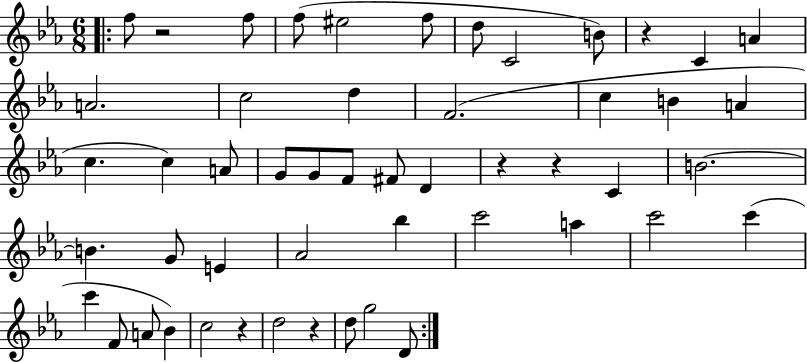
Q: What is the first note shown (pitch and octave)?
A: F5